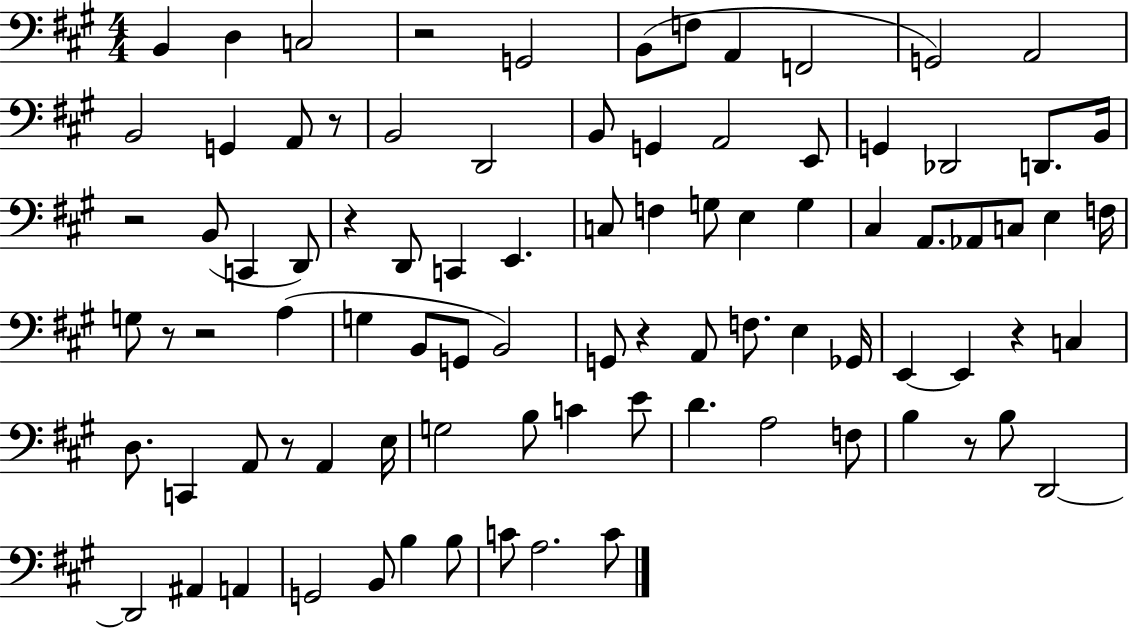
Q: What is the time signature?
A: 4/4